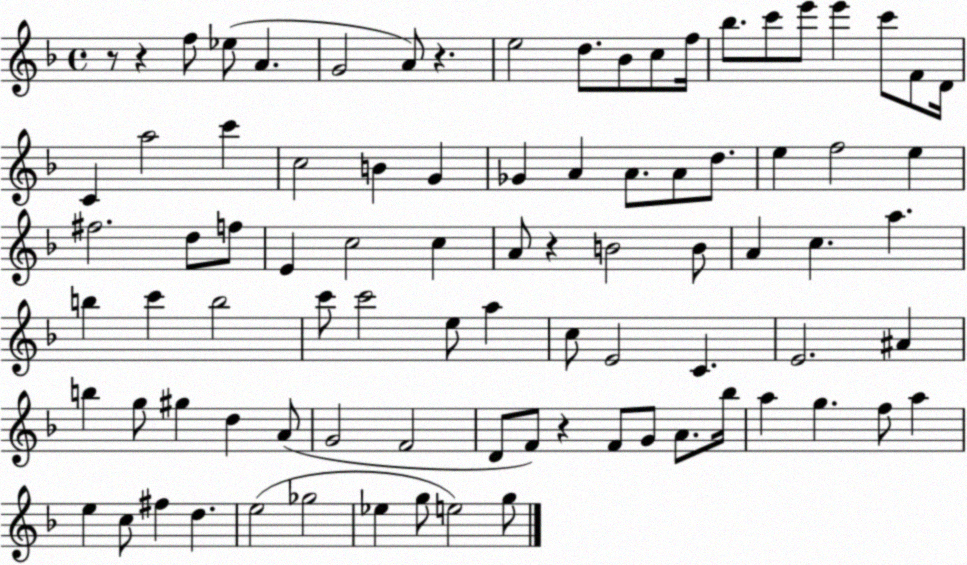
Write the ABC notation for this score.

X:1
T:
M:C
L:1/8
K:F
z z2 f (_e A3 | G4 A) z3 | e4 d3/2 B c f/2 | b3/2 c' e' e'2 c' F D/2 |
C2 a4 c'2 | c4 =B2 G2 | _G2 A2 A3/2 A d3/2 | e2 f4 e2 |
^f6 d =f | E2 c4 c2 | A z2 =B4 =B | A2 c3 a3 |
=b2 c'2 =b4 | c' c'4 e a2 | c E4 C3 | E6 ^A2 |
=b2 g ^g2 d2 (A | G4 F4 | D F) z2 F G A3/2 b/2 | a2 g3 f a2 |
e2 c ^f2 d3 | (e4 _g4 | _e2 g =e4) g |]